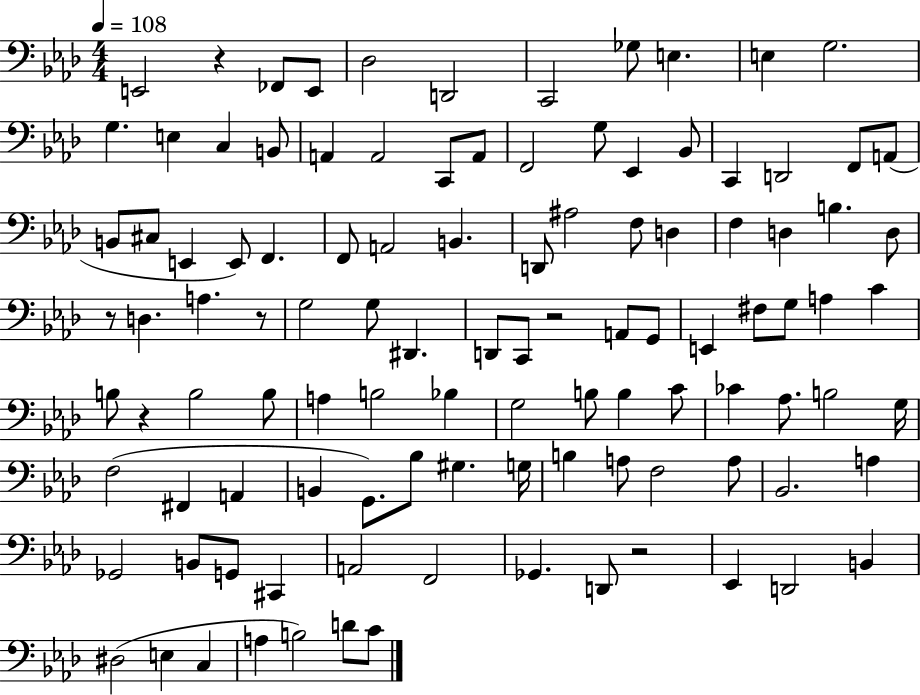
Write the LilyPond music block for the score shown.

{
  \clef bass
  \numericTimeSignature
  \time 4/4
  \key aes \major
  \tempo 4 = 108
  e,2 r4 fes,8 e,8 | des2 d,2 | c,2 ges8 e4. | e4 g2. | \break g4. e4 c4 b,8 | a,4 a,2 c,8 a,8 | f,2 g8 ees,4 bes,8 | c,4 d,2 f,8 a,8( | \break b,8 cis8 e,4 e,8) f,4. | f,8 a,2 b,4. | d,8 ais2 f8 d4 | f4 d4 b4. d8 | \break r8 d4. a4. r8 | g2 g8 dis,4. | d,8 c,8 r2 a,8 g,8 | e,4 fis8 g8 a4 c'4 | \break b8 r4 b2 b8 | a4 b2 bes4 | g2 b8 b4 c'8 | ces'4 aes8. b2 g16 | \break f2( fis,4 a,4 | b,4 g,8.) bes8 gis4. g16 | b4 a8 f2 a8 | bes,2. a4 | \break ges,2 b,8 g,8 cis,4 | a,2 f,2 | ges,4. d,8 r2 | ees,4 d,2 b,4 | \break dis2( e4 c4 | a4 b2) d'8 c'8 | \bar "|."
}